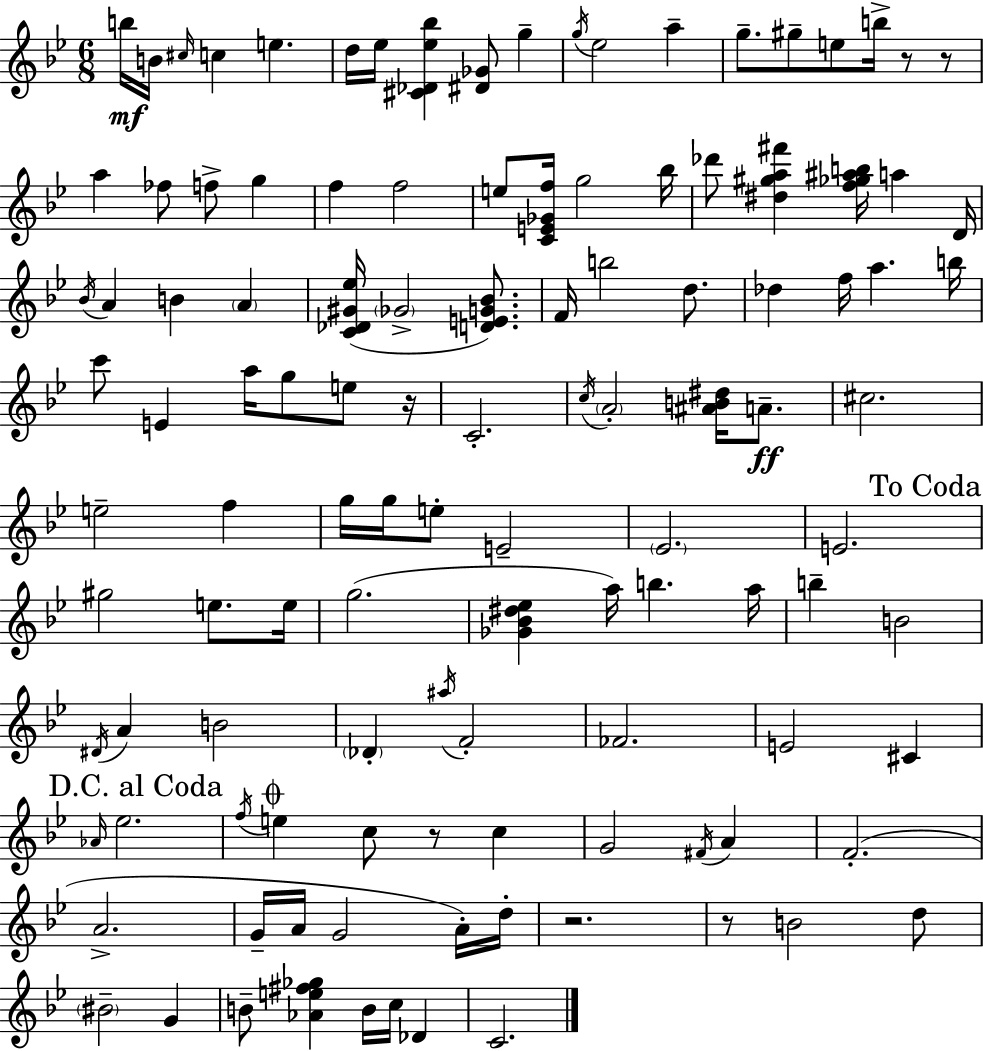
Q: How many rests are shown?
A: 6